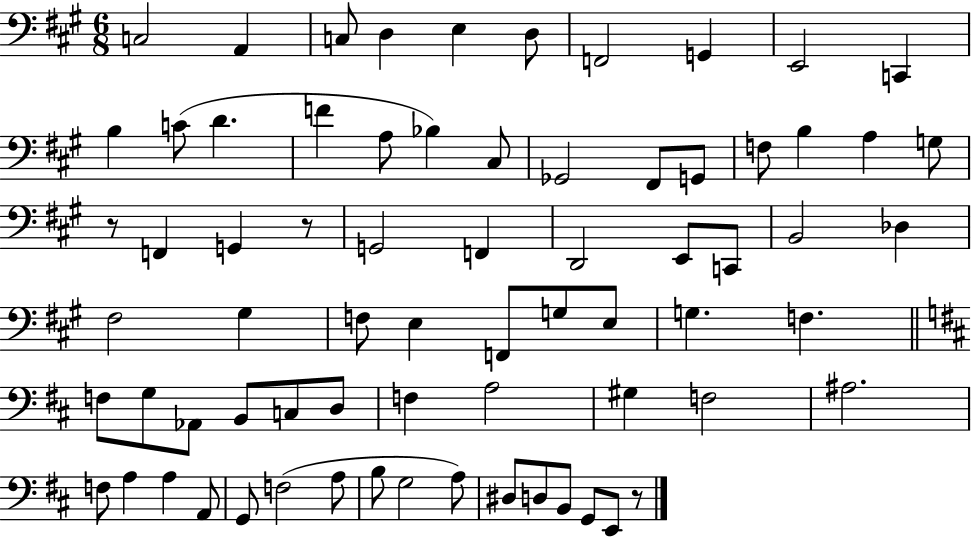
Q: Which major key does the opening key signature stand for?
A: A major